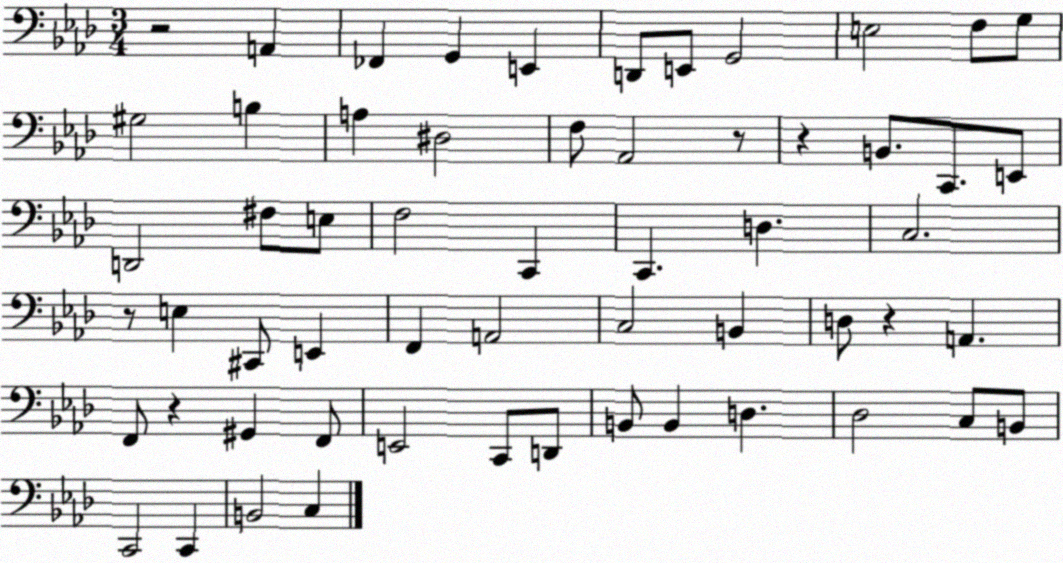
X:1
T:
M:3/4
L:1/8
K:Ab clef=bass
z4 =A,,2 | _F,,2 G,,2 =E,,2 | =D,, =E,, G,,4 | =E,4 F, G, |
^G,4 =B,2 | =A,2 ^D,4 | F, A,,4 z | z2 =B,,3/2 C,,3/2 =E,, |
=D,,4 ^F, =E, | F,4 C,,2 | C,,3 =D,3 | C,6 |
z =E,2 ^C,, =E,,2 | F,,2 =A,,4 | C,4 =B,,2 | =D, z2 =A,,3 |
F,, z2 ^G,,2 F,, | =E,,4 C,, =D,, | =B,, =B,,2 =D,3 | D,4 C, =B,, |
C,,4 C,,2 | =B,,4 C,2 |]